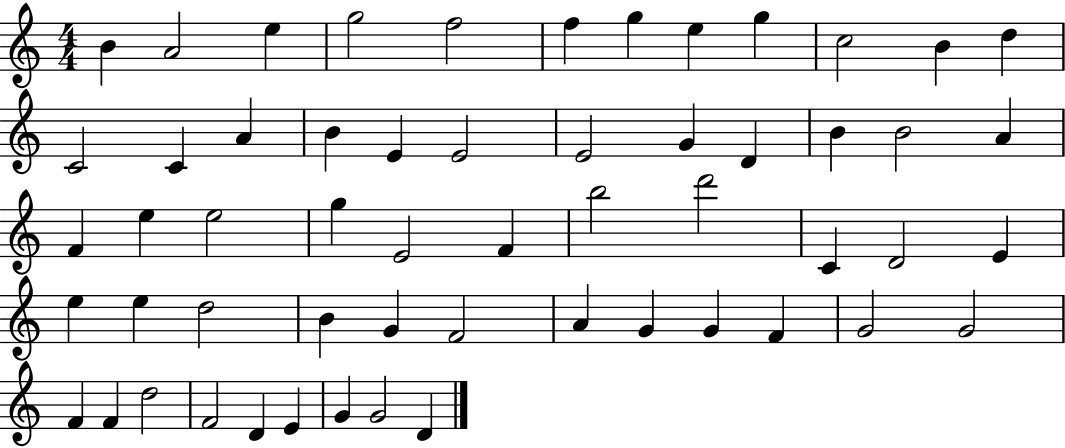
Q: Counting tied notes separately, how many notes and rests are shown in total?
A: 56